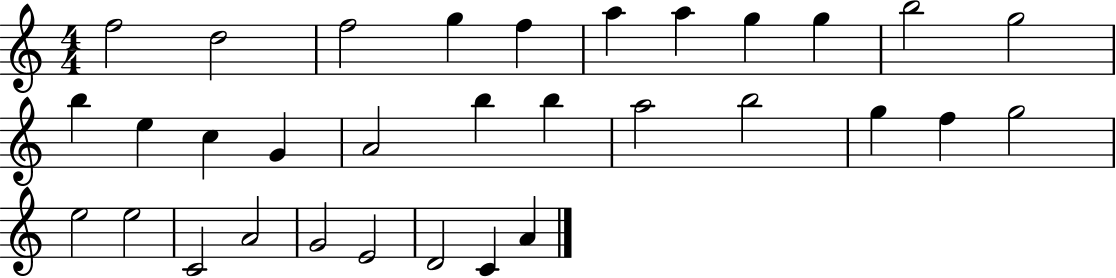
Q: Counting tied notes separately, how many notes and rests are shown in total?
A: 32